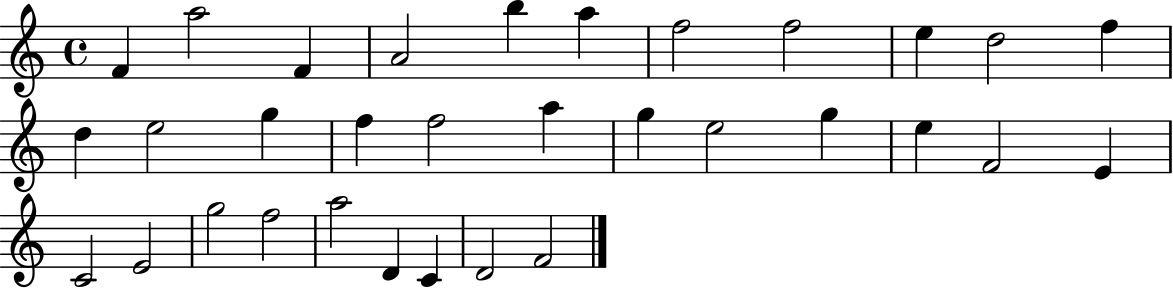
{
  \clef treble
  \time 4/4
  \defaultTimeSignature
  \key c \major
  f'4 a''2 f'4 | a'2 b''4 a''4 | f''2 f''2 | e''4 d''2 f''4 | \break d''4 e''2 g''4 | f''4 f''2 a''4 | g''4 e''2 g''4 | e''4 f'2 e'4 | \break c'2 e'2 | g''2 f''2 | a''2 d'4 c'4 | d'2 f'2 | \break \bar "|."
}